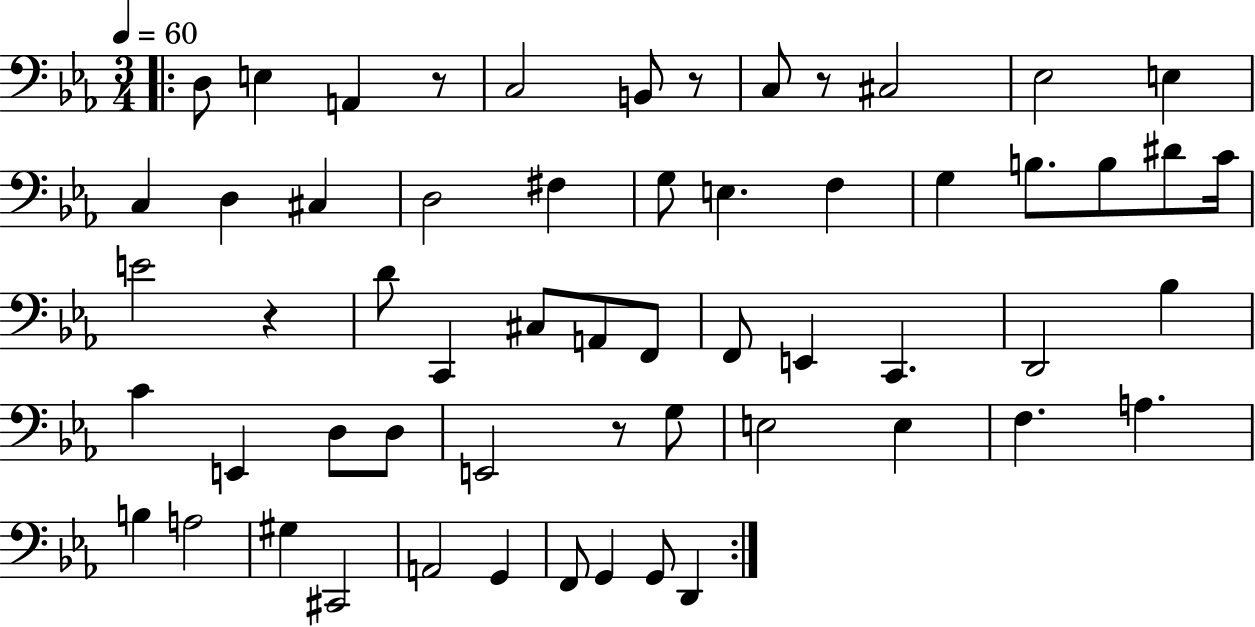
{
  \clef bass
  \numericTimeSignature
  \time 3/4
  \key ees \major
  \tempo 4 = 60
  \repeat volta 2 { \bar ".|:" d8 e4 a,4 r8 | c2 b,8 r8 | c8 r8 cis2 | ees2 e4 | \break c4 d4 cis4 | d2 fis4 | g8 e4. f4 | g4 b8. b8 dis'8 c'16 | \break e'2 r4 | d'8 c,4 cis8 a,8 f,8 | f,8 e,4 c,4. | d,2 bes4 | \break c'4 e,4 d8 d8 | e,2 r8 g8 | e2 e4 | f4. a4. | \break b4 a2 | gis4 cis,2 | a,2 g,4 | f,8 g,4 g,8 d,4 | \break }
}